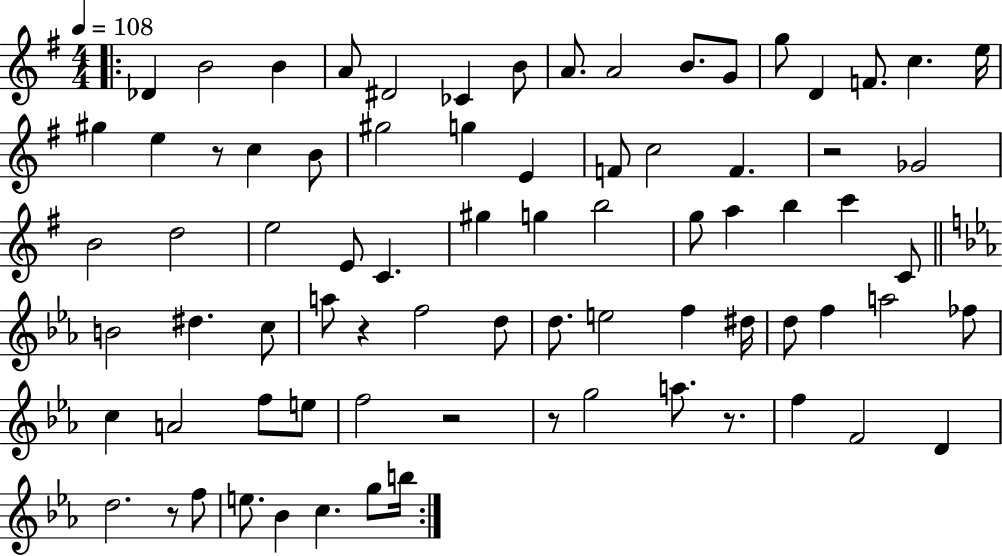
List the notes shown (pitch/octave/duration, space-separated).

Db4/q B4/h B4/q A4/e D#4/h Cb4/q B4/e A4/e. A4/h B4/e. G4/e G5/e D4/q F4/e. C5/q. E5/s G#5/q E5/q R/e C5/q B4/e G#5/h G5/q E4/q F4/e C5/h F4/q. R/h Gb4/h B4/h D5/h E5/h E4/e C4/q. G#5/q G5/q B5/h G5/e A5/q B5/q C6/q C4/e B4/h D#5/q. C5/e A5/e R/q F5/h D5/e D5/e. E5/h F5/q D#5/s D5/e F5/q A5/h Fb5/e C5/q A4/h F5/e E5/e F5/h R/h R/e G5/h A5/e. R/e. F5/q F4/h D4/q D5/h. R/e F5/e E5/e. Bb4/q C5/q. G5/e B5/s